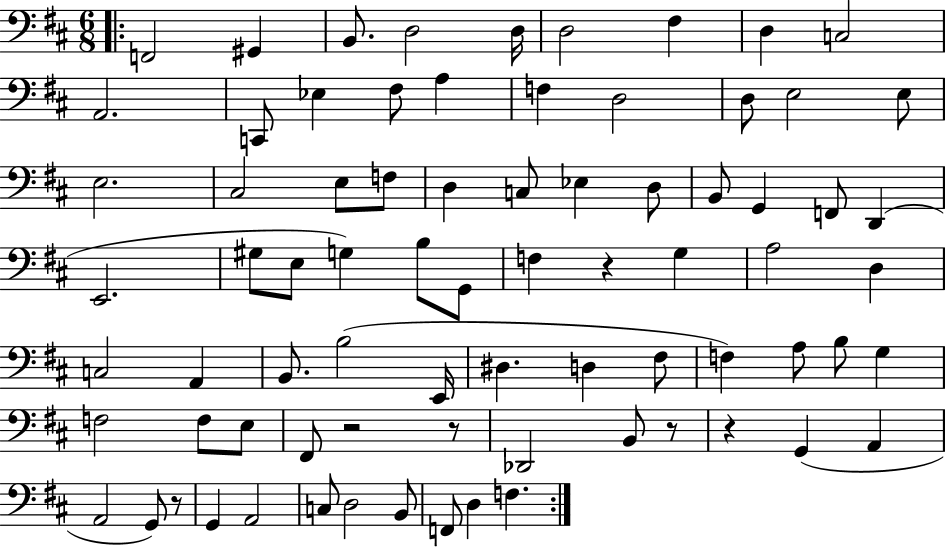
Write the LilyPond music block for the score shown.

{
  \clef bass
  \numericTimeSignature
  \time 6/8
  \key d \major
  \repeat volta 2 { \bar ".|:" f,2 gis,4 | b,8. d2 d16 | d2 fis4 | d4 c2 | \break a,2. | c,8 ees4 fis8 a4 | f4 d2 | d8 e2 e8 | \break e2. | cis2 e8 f8 | d4 c8 ees4 d8 | b,8 g,4 f,8 d,4( | \break e,2. | gis8 e8 g4) b8 g,8 | f4 r4 g4 | a2 d4 | \break c2 a,4 | b,8. b2( e,16 | dis4. d4 fis8 | f4) a8 b8 g4 | \break f2 f8 e8 | fis,8 r2 r8 | des,2 b,8 r8 | r4 g,4( a,4 | \break a,2 g,8) r8 | g,4 a,2 | c8 d2 b,8 | f,8 d4 f4. | \break }
}